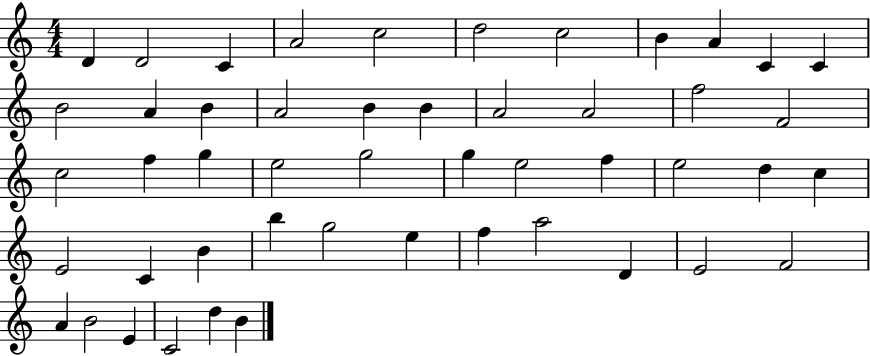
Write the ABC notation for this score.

X:1
T:
M:4/4
L:1/8
K:C
D2 D4 C2 | A4 c4 | d4 c4 | B2 A2 C2 C2 |
B4 A2 B2 | A4 B2 B2 | A4 A4 | f4 F4 |
c4 f2 g2 | e4 g4 | g2 e4 f2 | e4 d2 c2 |
E4 C2 B2 | b2 g4 e2 | f2 a4 D2 | E4 F4 |
A2 B4 E2 | C4 d2 B2 |]